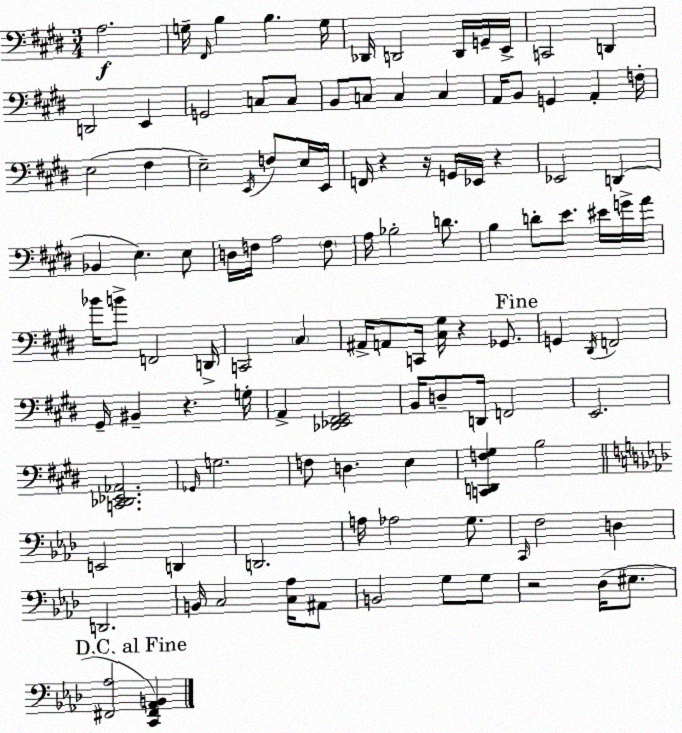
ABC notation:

X:1
T:
M:3/4
L:1/8
K:E clef=bass
!f!A,6 | !tenuto!=G,/2 {F,,/2} B,2 B,3 =G,/2 | _D,,/2 =D,,4 =D,,/2 !tenuto!=G,,/2 !accent!E,,/2 | =C,,4 =D,,2 |
=D,,4 E,,2 | =G,,4 =C, =C, | B,, =C, =C,2 =C,2 | A,,/2 B,, =G,,2 .A,,2 .=F,/2 |
(E,4 F,2 | !tenuto!E,4) {/E,,/2} =F, E,/2 E,,/2 | =F,,/2 z2 z/2 =G,,/2 _E,,/2 z2 | _E,,4 (=D,,2 |
_B,,2 E,3) E, | =D,/2 =F,/2 A,4 =F, | A,/2 ._B,4 =D3/2 | B,2 .=D E3/2 ^E/2 !accent!=G/2 A/2 |
_B/2 !accent!=B =F,,4 !accent!=D,,/2 | =C,,4 ^C,2 | !accent!^A,,/2 =A,, =C,,/2 [^C,G,]/2 z2 _G,,3/2 "^Fine"| =G,,2 {/D,,/2} =F,,4 |
!tenuto!G,,/2 !tenuto!^B,,2 z3 .=G,/2 | !accent!A,,2 [_D,,_E,,F,,G,,]4 | B,,/2 !tenuto!=D, =D,,/2 =F,,4 | E,,6 |
[=C,,_D,,_E,,_A,,]6 | {_G,,/2} =G,6 | =F, =D,3 E,2 | [=C,,=D,,=F,G,]2 B,4 ||
K:Fm clef=bass
=E,,4 =D,,2 | =D,,6 | =A,/2 _A,4 G,3/2 | {C,,/2} F,4 =D,2 |
=D,,6 | =B,,/2 C,4 [C,A,]/2 ^A,, | =B,,4 G, G, | z4 (D,/2 ^E,3/2 |
[^F,,A,]4 [C,,^F,,A,,=B,,]2) "^D.C. al Fine"|]